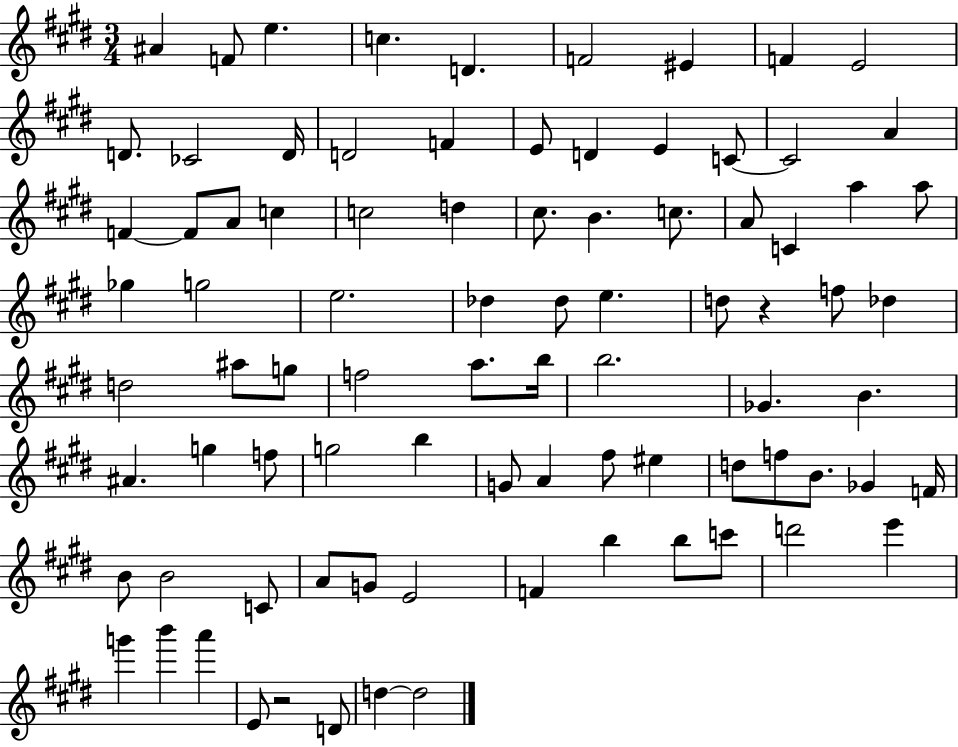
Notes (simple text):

A#4/q F4/e E5/q. C5/q. D4/q. F4/h E#4/q F4/q E4/h D4/e. Cb4/h D4/s D4/h F4/q E4/e D4/q E4/q C4/e C4/h A4/q F4/q F4/e A4/e C5/q C5/h D5/q C#5/e. B4/q. C5/e. A4/e C4/q A5/q A5/e Gb5/q G5/h E5/h. Db5/q Db5/e E5/q. D5/e R/q F5/e Db5/q D5/h A#5/e G5/e F5/h A5/e. B5/s B5/h. Gb4/q. B4/q. A#4/q. G5/q F5/e G5/h B5/q G4/e A4/q F#5/e E#5/q D5/e F5/e B4/e. Gb4/q F4/s B4/e B4/h C4/e A4/e G4/e E4/h F4/q B5/q B5/e C6/e D6/h E6/q G6/q B6/q A6/q E4/e R/h D4/e D5/q D5/h